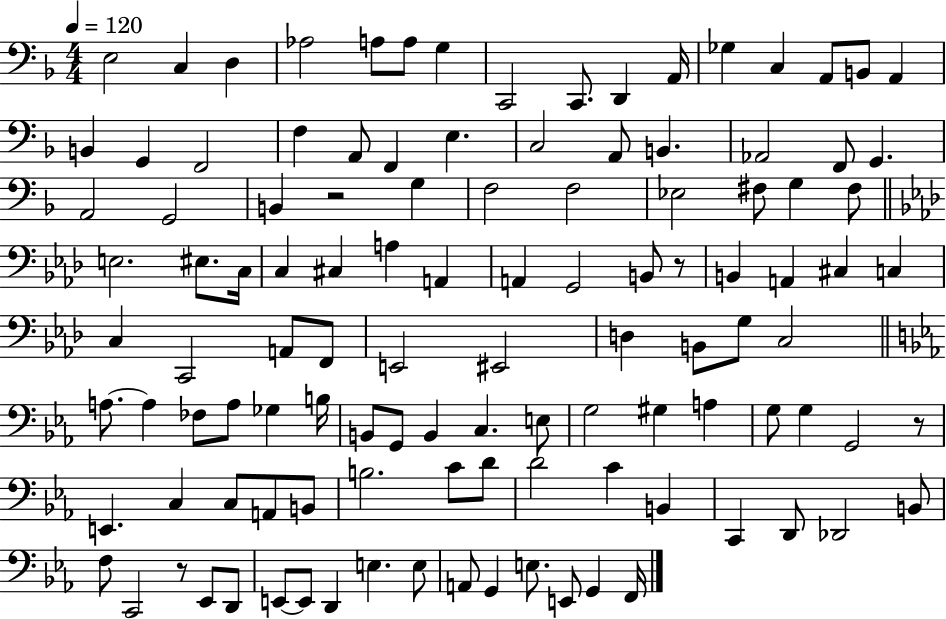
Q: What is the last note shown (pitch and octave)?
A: F2